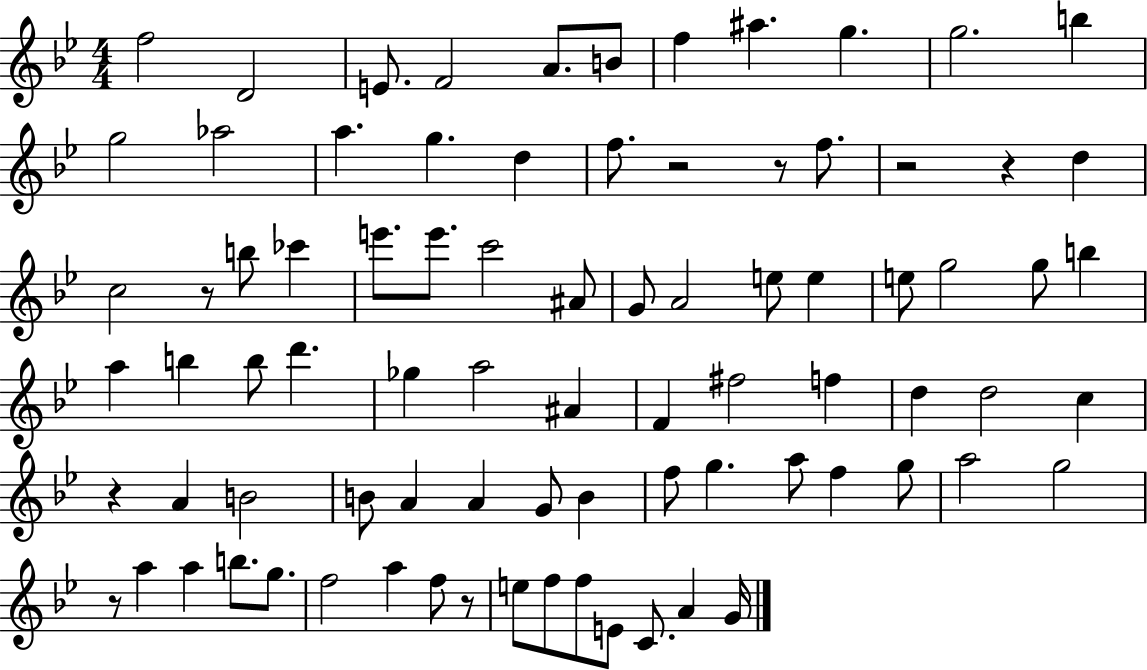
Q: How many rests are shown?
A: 8